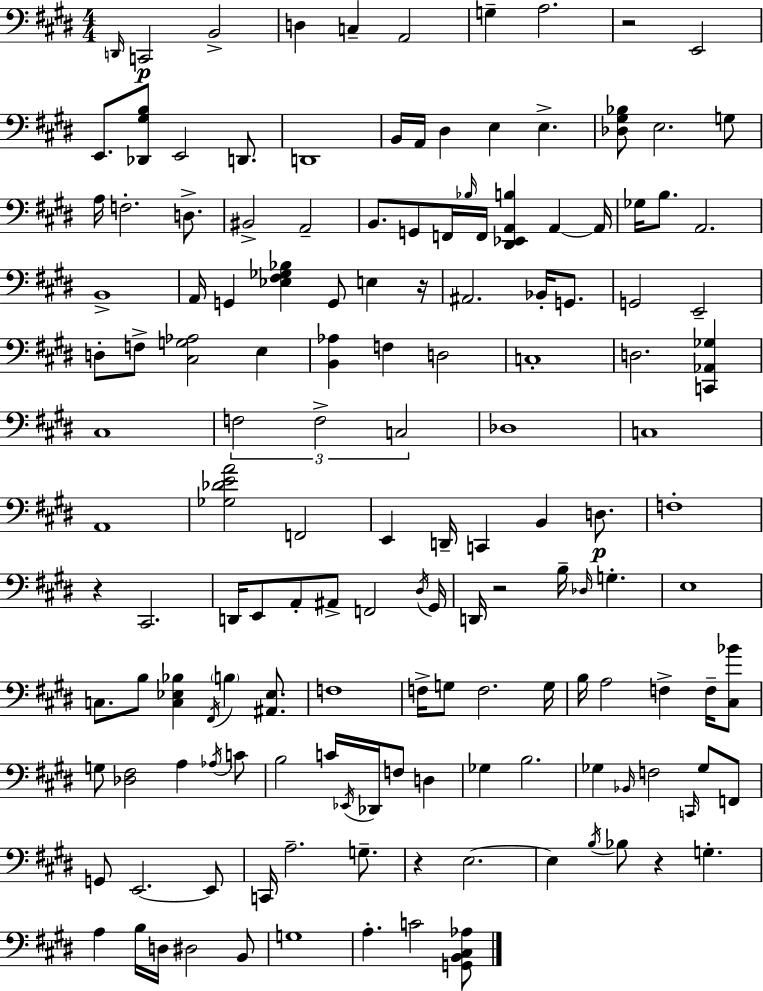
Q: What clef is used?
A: bass